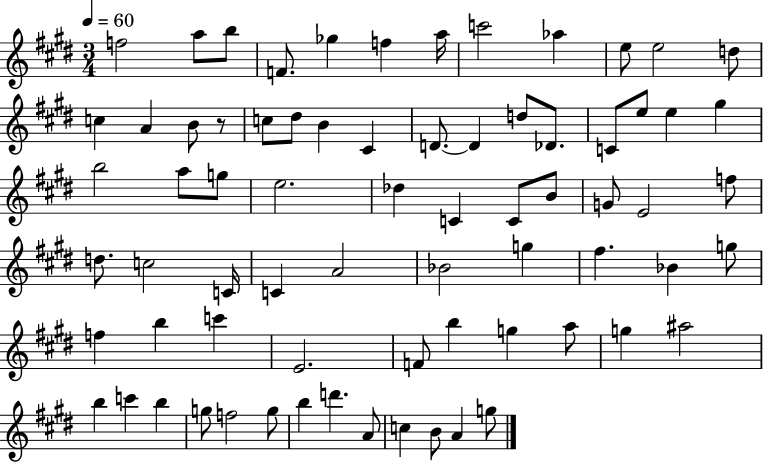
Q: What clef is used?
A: treble